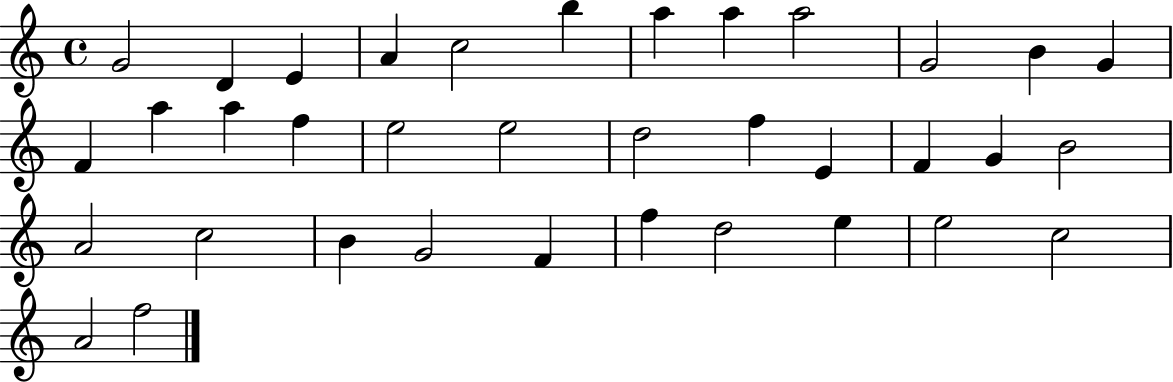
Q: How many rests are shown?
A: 0